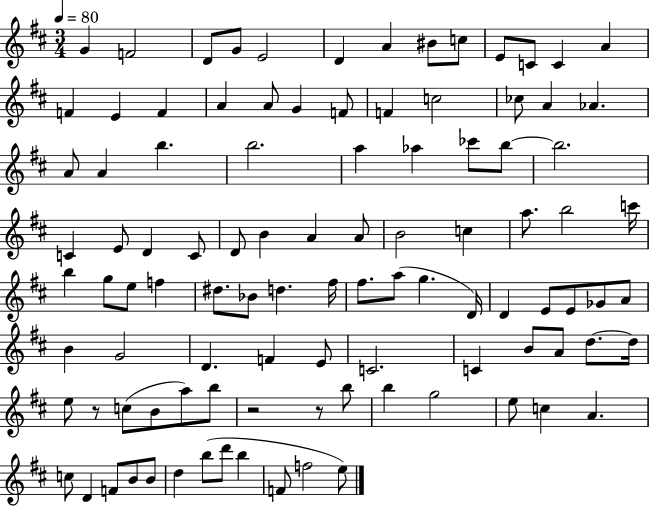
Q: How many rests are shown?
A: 3